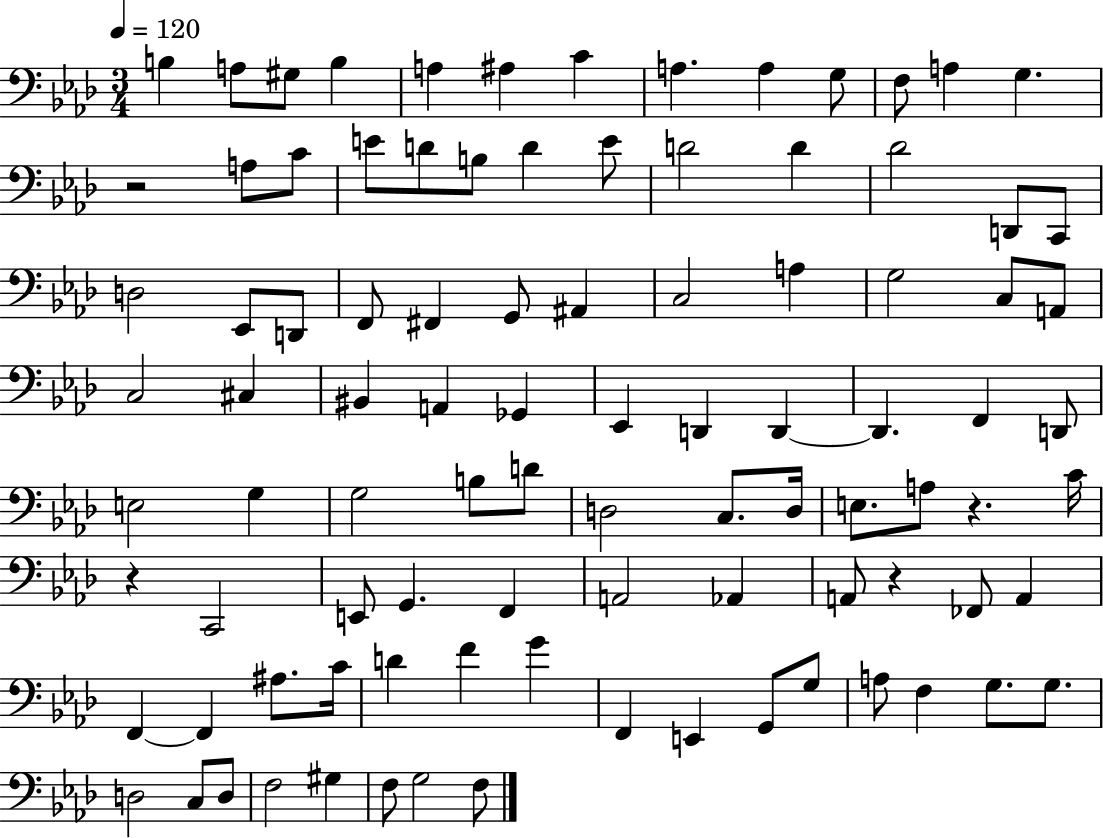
{
  \clef bass
  \numericTimeSignature
  \time 3/4
  \key aes \major
  \tempo 4 = 120
  b4 a8 gis8 b4 | a4 ais4 c'4 | a4. a4 g8 | f8 a4 g4. | \break r2 a8 c'8 | e'8 d'8 b8 d'4 e'8 | d'2 d'4 | des'2 d,8 c,8 | \break d2 ees,8 d,8 | f,8 fis,4 g,8 ais,4 | c2 a4 | g2 c8 a,8 | \break c2 cis4 | bis,4 a,4 ges,4 | ees,4 d,4 d,4~ | d,4. f,4 d,8 | \break e2 g4 | g2 b8 d'8 | d2 c8. d16 | e8. a8 r4. c'16 | \break r4 c,2 | e,8 g,4. f,4 | a,2 aes,4 | a,8 r4 fes,8 a,4 | \break f,4~ f,4 ais8. c'16 | d'4 f'4 g'4 | f,4 e,4 g,8 g8 | a8 f4 g8. g8. | \break d2 c8 d8 | f2 gis4 | f8 g2 f8 | \bar "|."
}